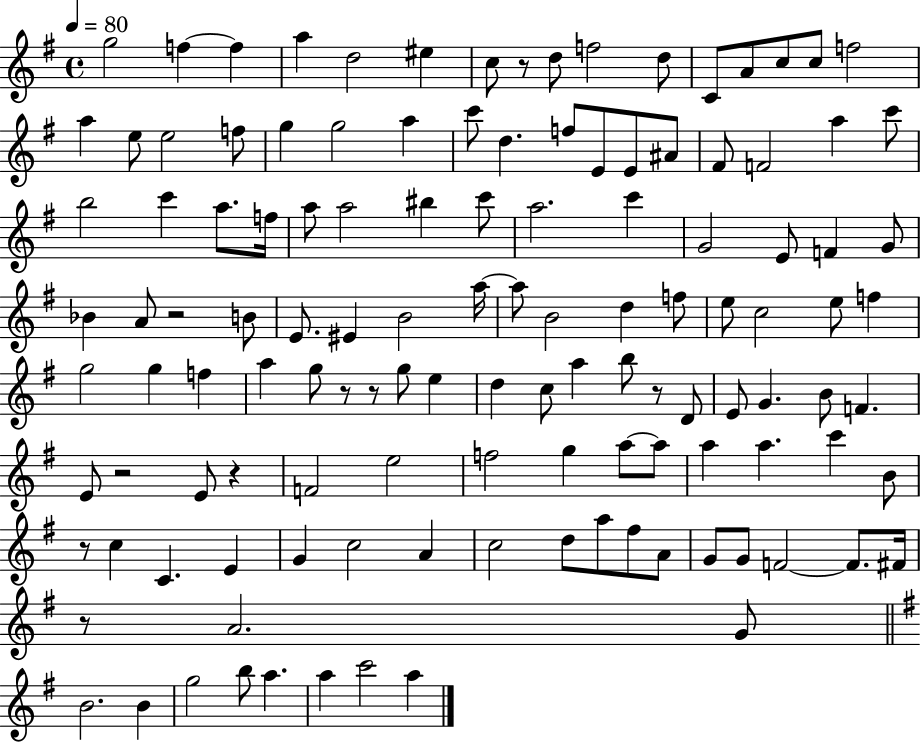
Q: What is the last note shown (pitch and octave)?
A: A5